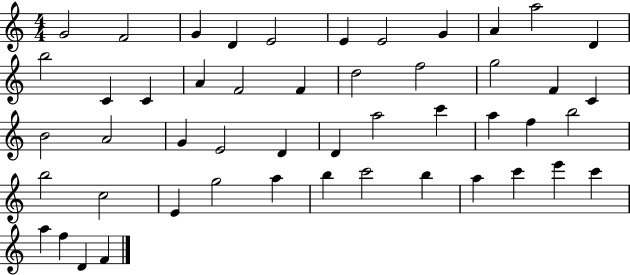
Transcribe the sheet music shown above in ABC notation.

X:1
T:
M:4/4
L:1/8
K:C
G4 F4 | G2 D2 E4 | E2 E4 G2 | A2 a4 D2 |
b4 C2 C2 | A2 F4 F2 | d4 f4 | g4 F2 C2 |
B4 A4 | G2 E4 D2 | D2 a4 c'2 | a2 f2 b4 |
b4 c4 | E2 g4 a2 | b2 c'4 b2 | a2 c'2 e'2 c'2 |
a2 f2 D2 F2 |]